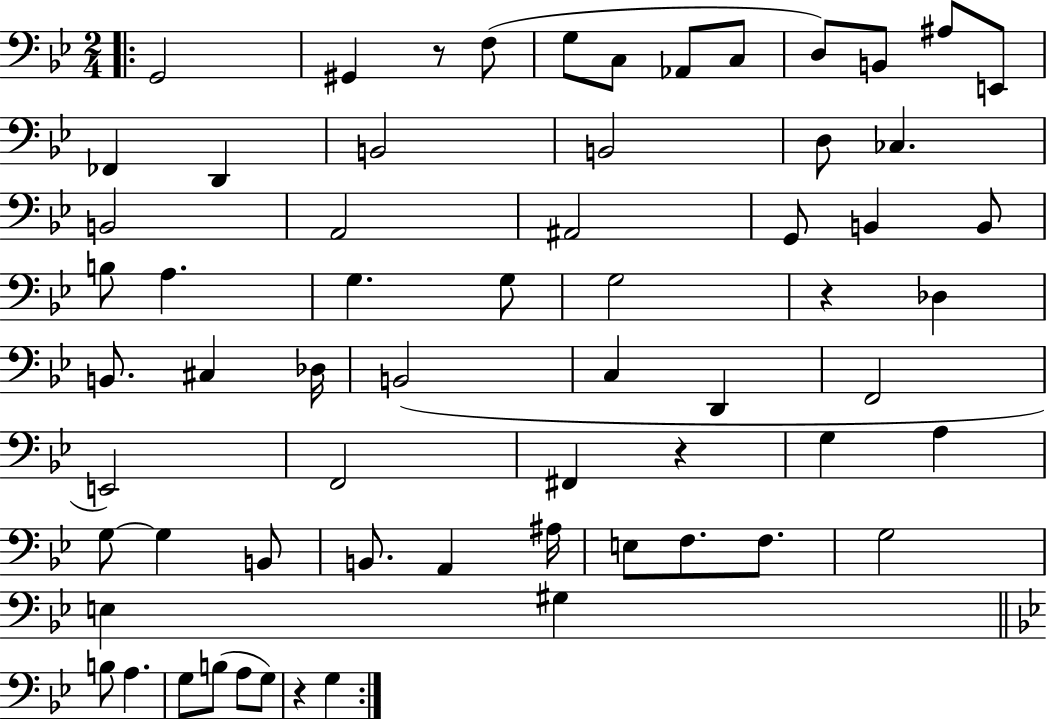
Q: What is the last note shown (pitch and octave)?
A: G3